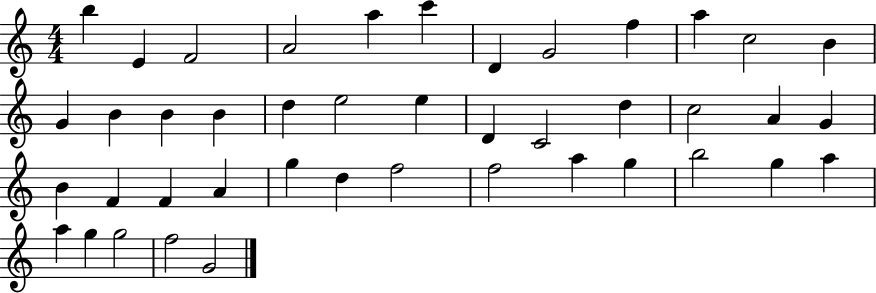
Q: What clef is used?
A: treble